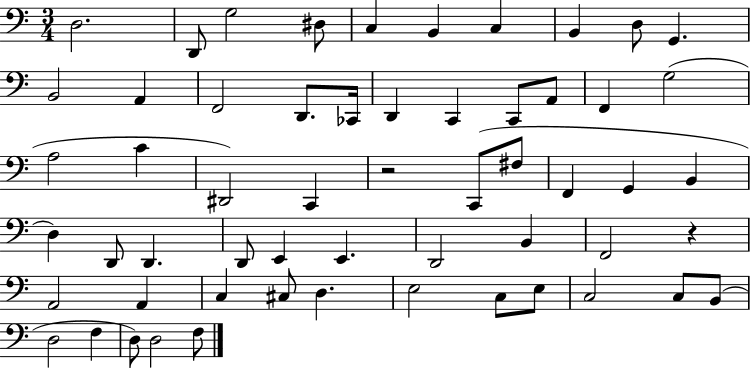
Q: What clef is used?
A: bass